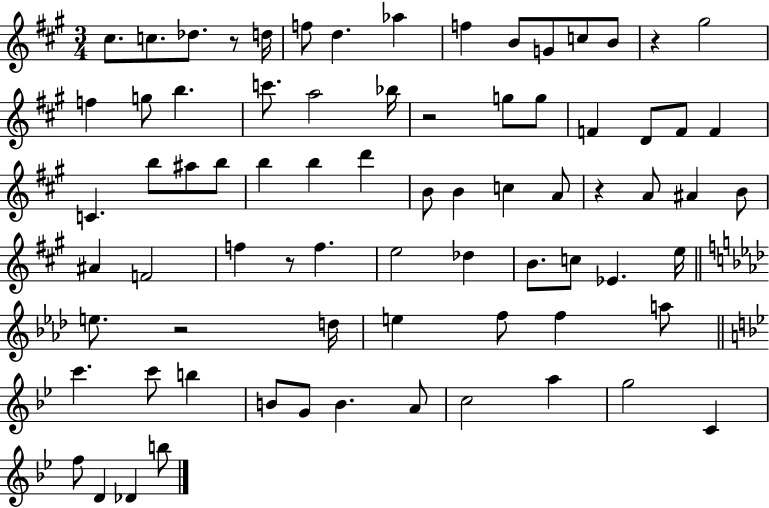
C#5/e. C5/e. Db5/e. R/e D5/s F5/e D5/q. Ab5/q F5/q B4/e G4/e C5/e B4/e R/q G#5/h F5/q G5/e B5/q. C6/e. A5/h Bb5/s R/h G5/e G5/e F4/q D4/e F4/e F4/q C4/q. B5/e A#5/e B5/e B5/q B5/q D6/q B4/e B4/q C5/q A4/e R/q A4/e A#4/q B4/e A#4/q F4/h F5/q R/e F5/q. E5/h Db5/q B4/e. C5/e Eb4/q. E5/s E5/e. R/h D5/s E5/q F5/e F5/q A5/e C6/q. C6/e B5/q B4/e G4/e B4/q. A4/e C5/h A5/q G5/h C4/q F5/e D4/q Db4/q B5/e